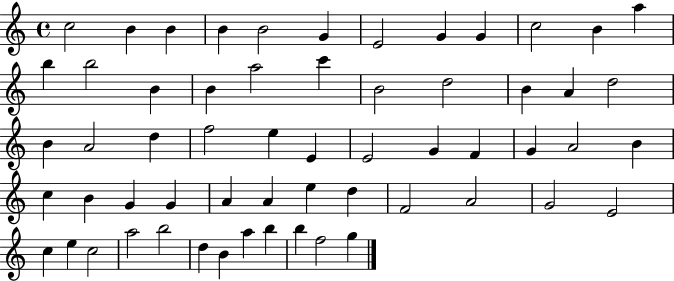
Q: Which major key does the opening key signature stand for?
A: C major